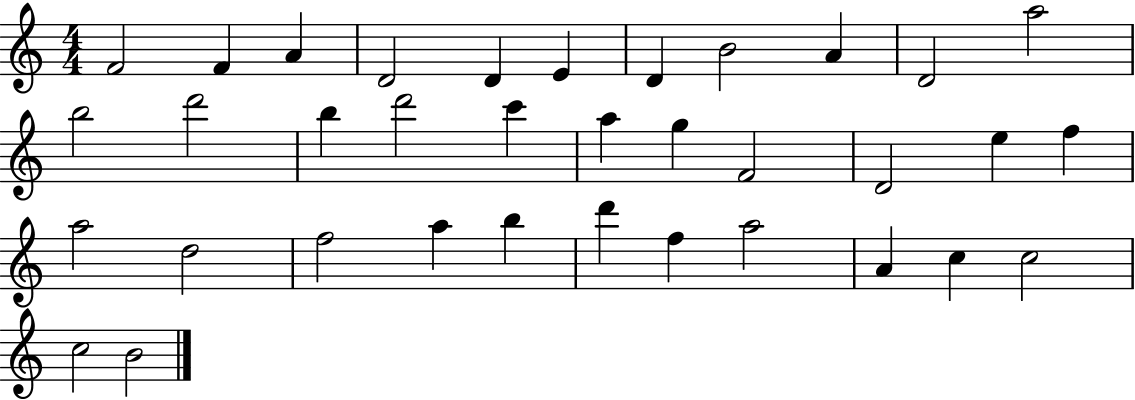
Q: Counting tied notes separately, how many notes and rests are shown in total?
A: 35